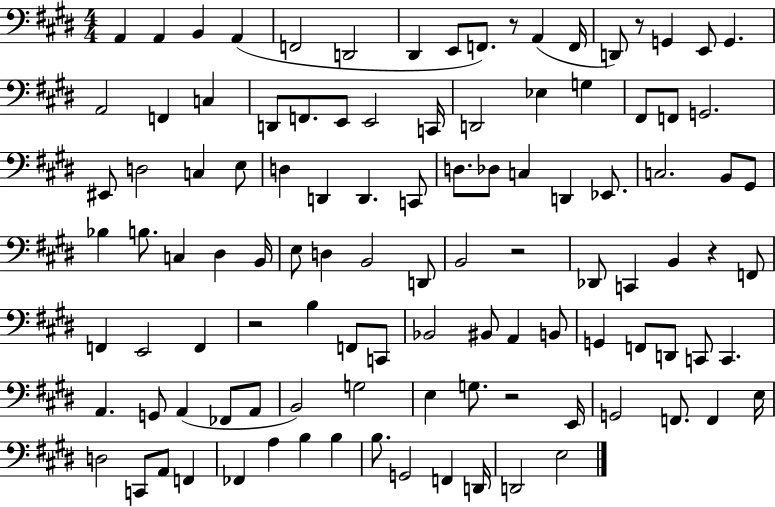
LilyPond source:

{
  \clef bass
  \numericTimeSignature
  \time 4/4
  \key e \major
  a,4 a,4 b,4 a,4( | f,2 d,2 | dis,4 e,8 f,8.) r8 a,4( f,16 | d,8) r8 g,4 e,8 g,4. | \break a,2 f,4 c4 | d,8 f,8. e,8 e,2 c,16 | d,2 ees4 g4 | fis,8 f,8 g,2. | \break eis,8 d2 c4 e8 | d4 d,4 d,4. c,8 | d8. des8 c4 d,4 ees,8. | c2. b,8 gis,8 | \break bes4 b8. c4 dis4 b,16 | e8 d4 b,2 d,8 | b,2 r2 | des,8 c,4 b,4 r4 f,8 | \break f,4 e,2 f,4 | r2 b4 f,8 c,8 | bes,2 bis,8 a,4 b,8 | g,4 f,8 d,8 c,8 c,4. | \break a,4. g,8 a,4( fes,8 a,8 | b,2) g2 | e4 g8. r2 e,16 | g,2 f,8. f,4 e16 | \break d2 c,8 a,8 f,4 | fes,4 a4 b4 b4 | b8. g,2 f,4 d,16 | d,2 e2 | \break \bar "|."
}